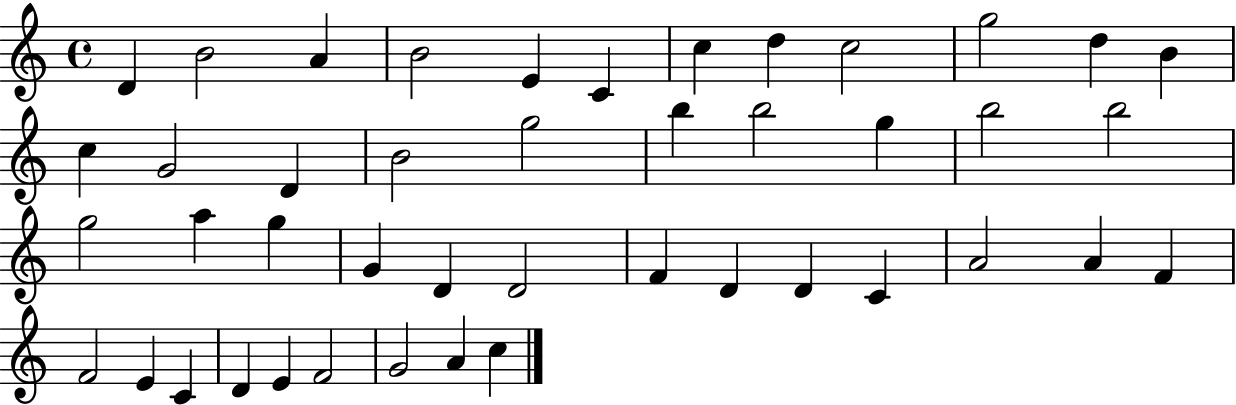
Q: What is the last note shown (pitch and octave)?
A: C5